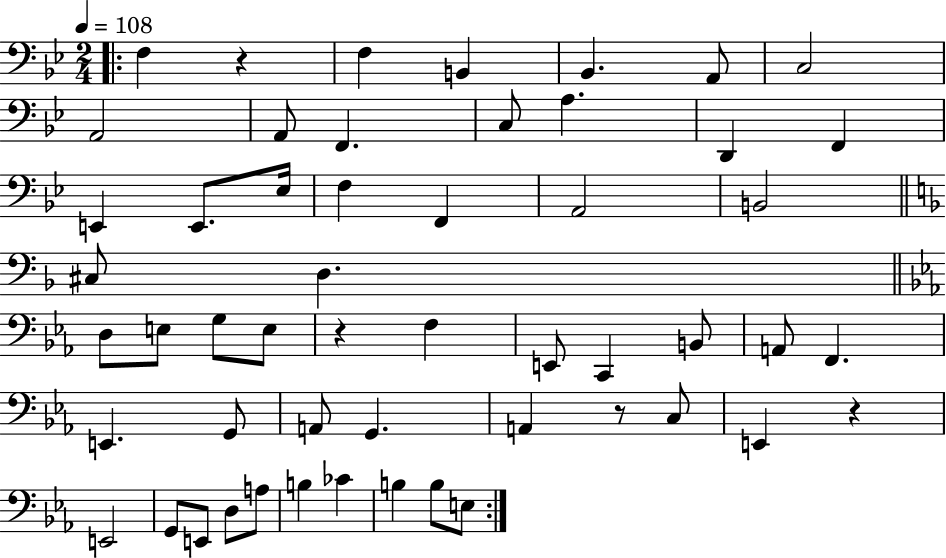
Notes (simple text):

F3/q R/q F3/q B2/q Bb2/q. A2/e C3/h A2/h A2/e F2/q. C3/e A3/q. D2/q F2/q E2/q E2/e. Eb3/s F3/q F2/q A2/h B2/h C#3/e D3/q. D3/e E3/e G3/e E3/e R/q F3/q E2/e C2/q B2/e A2/e F2/q. E2/q. G2/e A2/e G2/q. A2/q R/e C3/e E2/q R/q E2/h G2/e E2/e D3/e A3/e B3/q Cb4/q B3/q B3/e E3/e